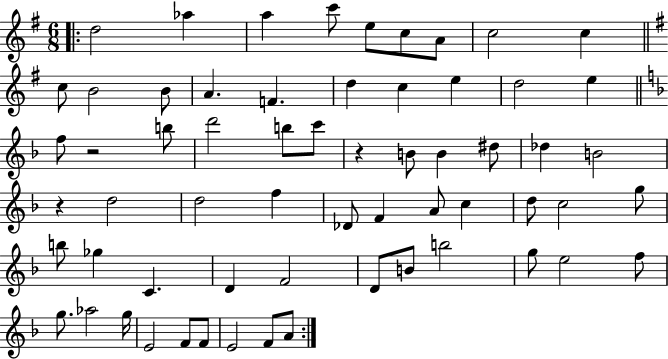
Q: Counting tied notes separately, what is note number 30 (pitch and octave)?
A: D5